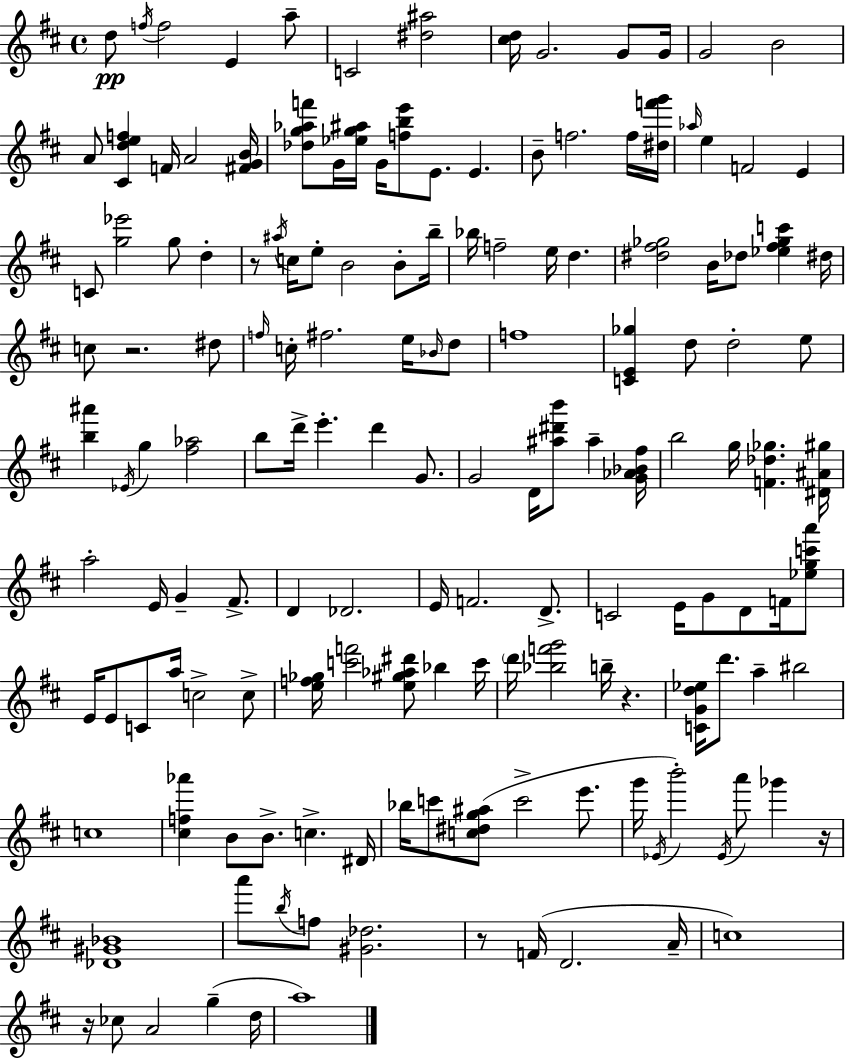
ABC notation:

X:1
T:
M:C
L:1/8
K:D
!pp!d {/=f/2} =f4 E2 !tenuto!a | =C4 [^d^a]4 | [cd]/2 G6 G G/2 | G4 B4 |
A [Cde=f]2 =F/2 A4 [^FGB]/2 | [_dg_a=f'] G/2 [_eg^a]/2 G/2 [=fb=e'] =E3/2 =E3 | !tenuto!B =f6 =f/2 [^d=f'g']/2 | {_a/2} e2 =F4 E2 |
=C [g_e']4 g .d2 | z {/^a/2} =c/2 .e B4 .B !tenuto!b/2 | _b/2 !tenuto!=f4 e/2 d3 | [^df_g]4 B/2 _d [_ef_g=c']2 ^d/2 |
=c z6 ^d | {=f/2} .=c/2 ^f6 e/2 {_B/2} d | =f8 | [=CE_g]2 d .d4 e |
[b^a']2 {/_E/2} g2 [f_a]4 | b !accent!d'/2 .e'3 d'2 G3/2 | G4 D/2 [^a^d'b'] !tenuto!^a2 [G_A_Bf]/2 | b4 g/2 [=F_d_g]3 [^D^A^g]/2 |
.a4 E/2 !tenuto!G2 !accent!F3/2 | D2 _D6 | E/2 =F6 !accent!D3/2 | =C4 E/2 G D =F/2 [_eg=c'a'] |
E/2 E =C a/2 !accent!=c4 !accent!=c | [e=f_g]/2 [=c'=f']4 [e^g_a^d'] _b2 =c'/2 | d'/2 [_b=f'g']4 !tenuto!=b/2 z3 | [=CGd_e]/2 d'3/2 !tenuto!a2 ^b4 |
=c8 | [c=f_a']2 B !accent!B3/2 !accent!=c3 ^D/2 | _b/2 =c' ([=c^dg^a] !accent!=c'4 e'3/2 | g'/2 {/_E/2} .b'4) {/_E/2} a' _g'2 z/2 |
[_D^G_B]8 | a' {/b/2} =f [^G_d]6 | z (=F/2 D6 !tenuto!A/2 | =c8) |
z/2 _c A4 (!tenuto!g2 d/2 | a8) |]